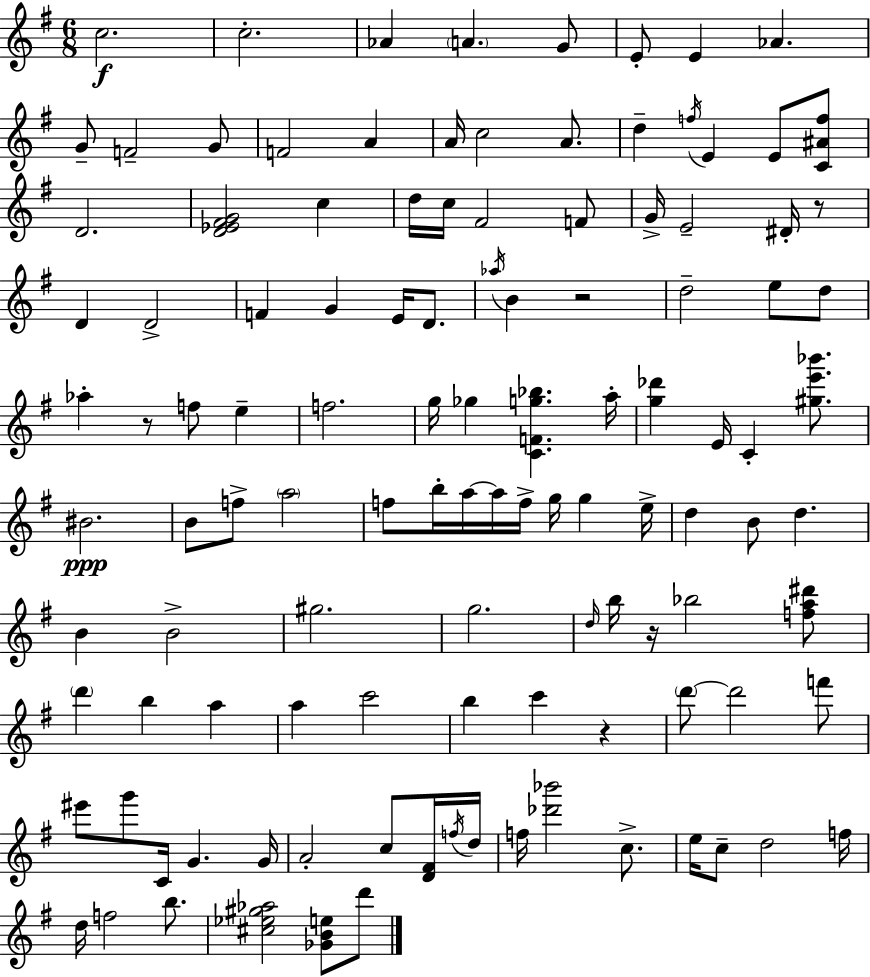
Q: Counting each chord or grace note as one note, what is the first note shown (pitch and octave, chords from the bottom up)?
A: C5